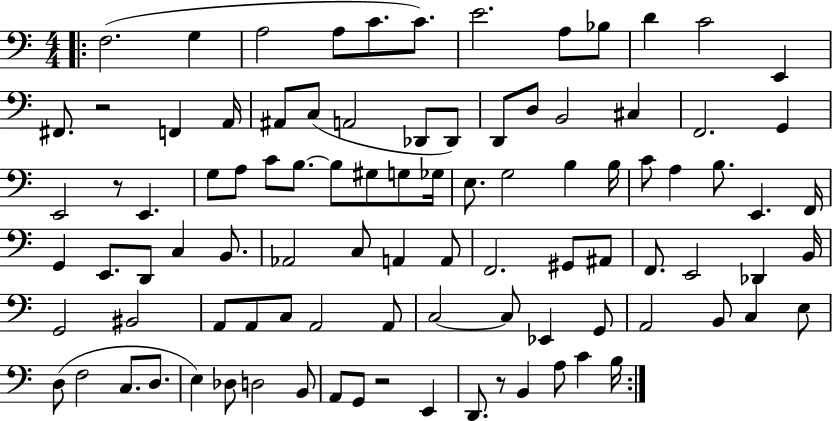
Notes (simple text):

F3/h. G3/q A3/h A3/e C4/e. C4/e. E4/h. A3/e Bb3/e D4/q C4/h E2/q F#2/e. R/h F2/q A2/s A#2/e C3/e A2/h Db2/e Db2/e D2/e D3/e B2/h C#3/q F2/h. G2/q E2/h R/e E2/q. G3/e A3/e C4/e B3/e. B3/e G#3/e G3/e Gb3/s E3/e. G3/h B3/q B3/s C4/e A3/q B3/e. E2/q. F2/s G2/q E2/e. D2/e C3/q B2/e. Ab2/h C3/e A2/q A2/e F2/h. G#2/e A#2/e F2/e. E2/h Db2/q B2/s G2/h B#2/h A2/e A2/e C3/e A2/h A2/e C3/h C3/e Eb2/q G2/e A2/h B2/e C3/q E3/e D3/e F3/h C3/e. D3/e. E3/q Db3/e D3/h B2/e A2/e G2/e R/h E2/q D2/e. R/e B2/q A3/e C4/q B3/s